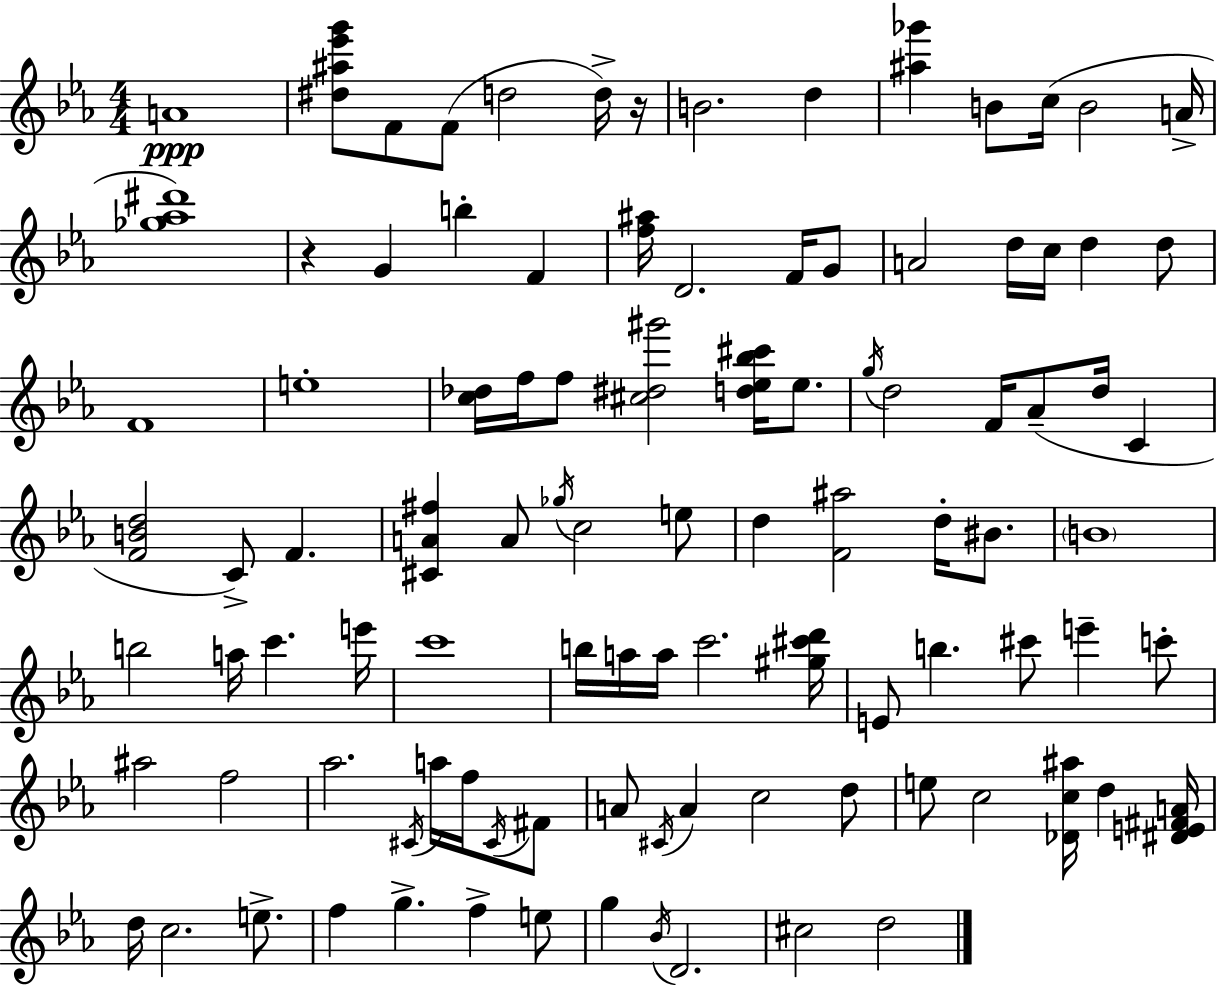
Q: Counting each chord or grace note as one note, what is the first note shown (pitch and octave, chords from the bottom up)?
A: A4